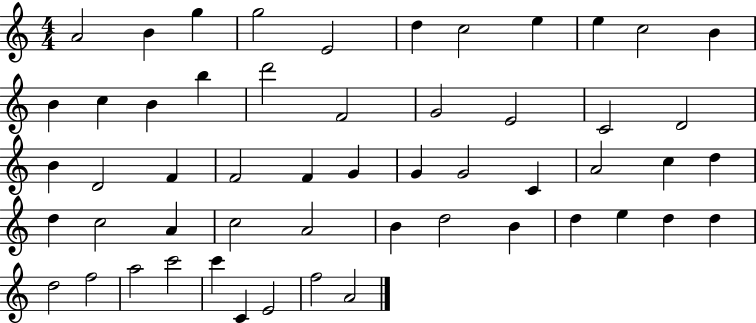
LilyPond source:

{
  \clef treble
  \numericTimeSignature
  \time 4/4
  \key c \major
  a'2 b'4 g''4 | g''2 e'2 | d''4 c''2 e''4 | e''4 c''2 b'4 | \break b'4 c''4 b'4 b''4 | d'''2 f'2 | g'2 e'2 | c'2 d'2 | \break b'4 d'2 f'4 | f'2 f'4 g'4 | g'4 g'2 c'4 | a'2 c''4 d''4 | \break d''4 c''2 a'4 | c''2 a'2 | b'4 d''2 b'4 | d''4 e''4 d''4 d''4 | \break d''2 f''2 | a''2 c'''2 | c'''4 c'4 e'2 | f''2 a'2 | \break \bar "|."
}